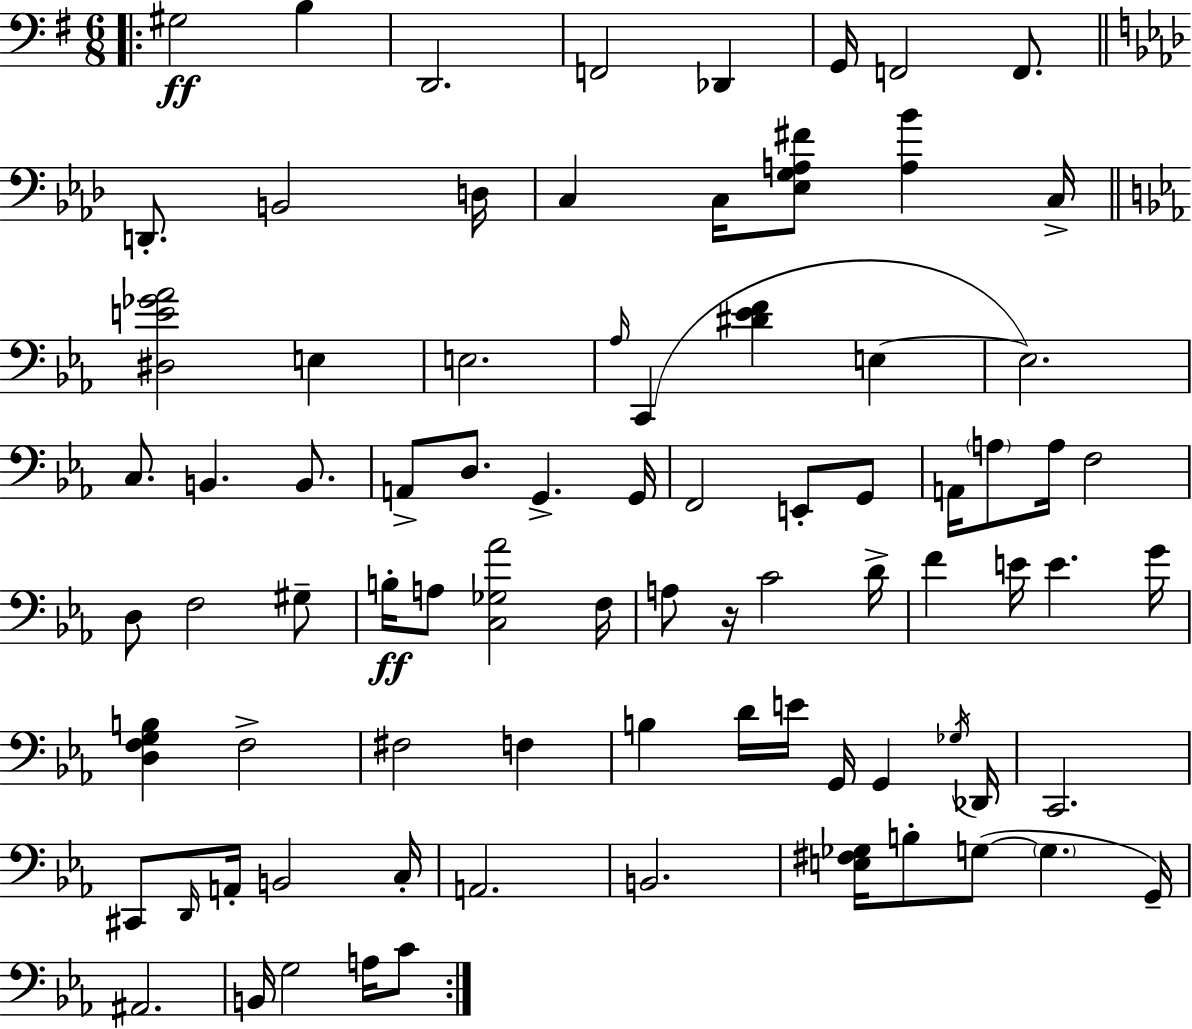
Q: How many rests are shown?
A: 1